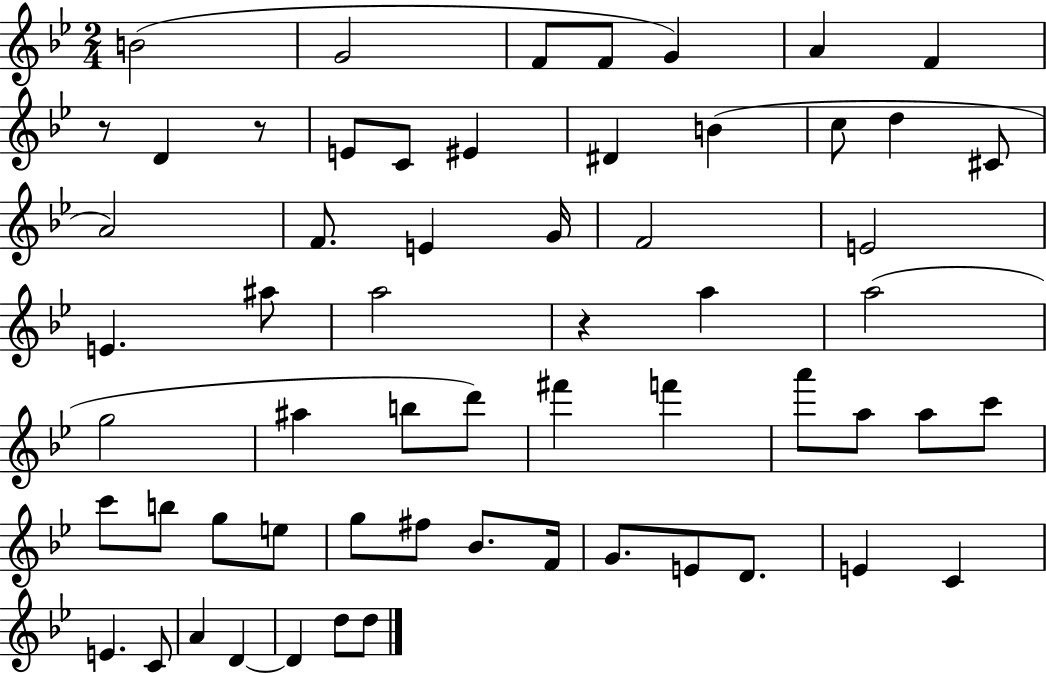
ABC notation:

X:1
T:
M:2/4
L:1/8
K:Bb
(=B4 | G4 | F F G2) | A2 F2 |
z D2 z | =E C ^E2 | ^D2 (=B2 | c d2 ^C |
A4) | F3/2 =E2 G/2 | F4 | =E4 |
=E3 ^a | a4 | z2 a2 | (a4 |
g4 | ^a2 =b d') | ^f'2 =f'2 | a' a a c' |
c' =b g =e | g ^f B3/2 =F/2 | G3/2 =E D3/2 | =E2 C2 |
=E3 C | A2 D2- | D2 d d |]